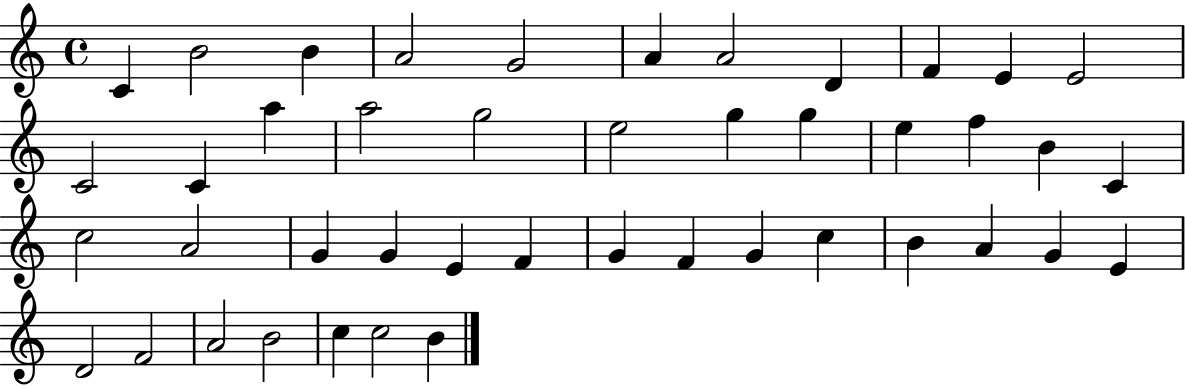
C4/q B4/h B4/q A4/h G4/h A4/q A4/h D4/q F4/q E4/q E4/h C4/h C4/q A5/q A5/h G5/h E5/h G5/q G5/q E5/q F5/q B4/q C4/q C5/h A4/h G4/q G4/q E4/q F4/q G4/q F4/q G4/q C5/q B4/q A4/q G4/q E4/q D4/h F4/h A4/h B4/h C5/q C5/h B4/q